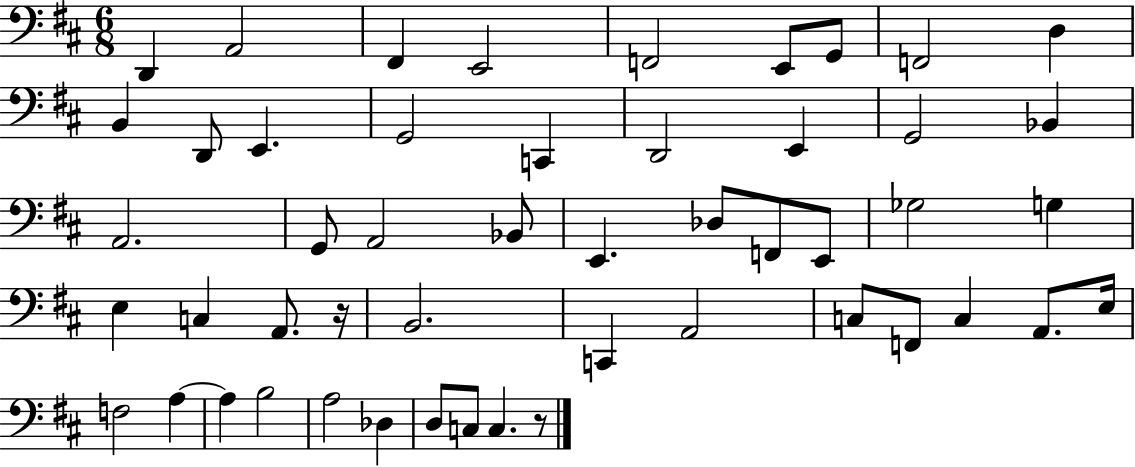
X:1
T:
M:6/8
L:1/8
K:D clef=bass
D,,2 A,,4 | F,,2 E,,4 | =F,,4 E,, G,, | =F,,4 D,2 |
B,,2 D,, E,,3 | G,,4 =C,,2 | D,,4 E,,2 | G,,4 _B,,2 |
A,,6 | G,, A,,4 _B,, | E,,3 _D, =F,, E,, | _G,4 =G,2 |
E,2 =C,2 A,,3/2 z/2 | B,,6 | =C,,2 A,,4 | =C, =F,, =C,2 A,,3/2 E,/2 |
=F,4 A,2- | A,2 B,4 | A,4 _D,2 | D, =C, =C,3 z |]